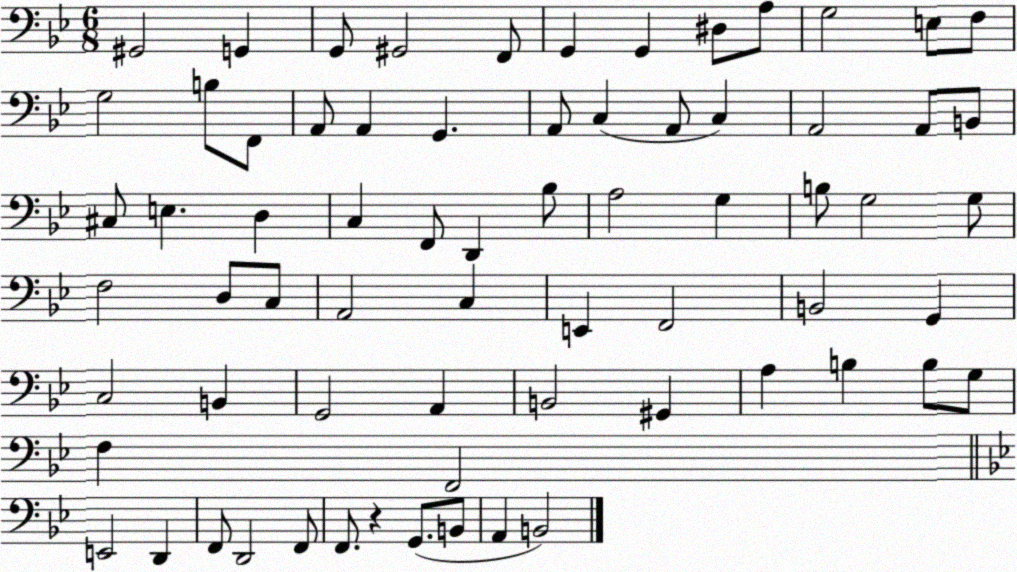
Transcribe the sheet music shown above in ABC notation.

X:1
T:
M:6/8
L:1/8
K:Bb clef=bass
^G,,4 =G,,2 | G,, ^G,,4 F,, | G,,2 G,,2 ^D, A, | G,4 =E, F, |
G,4 =B, F,, | A,, A,,2 G,,3 | A,, (C,2 A,, C,2) | A,,4 A,, =B,, |
^C, =E,3 D,2 | C,2 F,, D,,2 B, | A,4 G,2 | =B, G,4 G, |
F,4 D, C, | A,,4 C,2 | =E,,2 F,,4 | =B,,4 G,,2 |
C,4 =B,,2 | G,,4 A,,2 | =B,,4 ^G,,2 | A,2 =B,2 =B, G, |
F,2 F,,4 ||
K:Bb clef=bass
=E,,4 D,,2 | F,, D,,4 F,, | F,,3/2 z2 (G,,3/2 =B,, | A,,2 =B,,4) |]